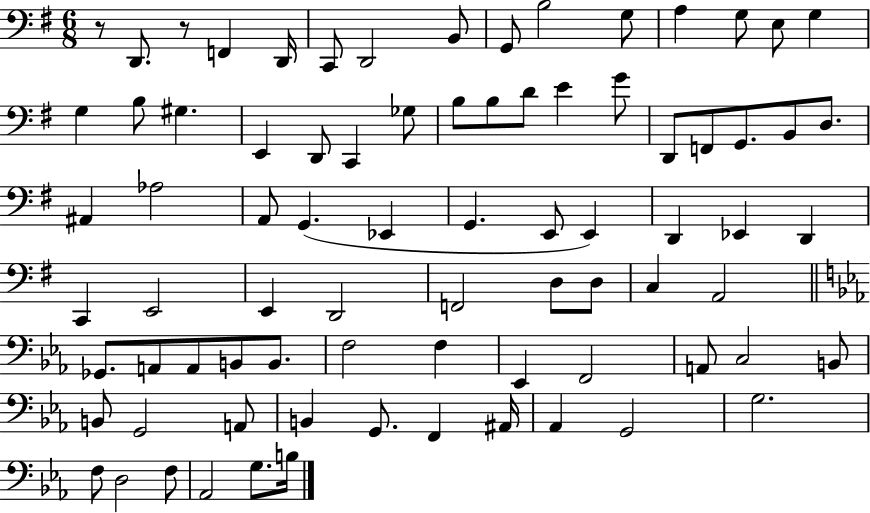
R/e D2/e. R/e F2/q D2/s C2/e D2/h B2/e G2/e B3/h G3/e A3/q G3/e E3/e G3/q G3/q B3/e G#3/q. E2/q D2/e C2/q Gb3/e B3/e B3/e D4/e E4/q G4/e D2/e F2/e G2/e. B2/e D3/e. A#2/q Ab3/h A2/e G2/q. Eb2/q G2/q. E2/e E2/q D2/q Eb2/q D2/q C2/q E2/h E2/q D2/h F2/h D3/e D3/e C3/q A2/h Gb2/e. A2/e A2/e B2/e B2/e. F3/h F3/q Eb2/q F2/h A2/e C3/h B2/e B2/e G2/h A2/e B2/q G2/e. F2/q A#2/s Ab2/q G2/h G3/h. F3/e D3/h F3/e Ab2/h G3/e. B3/s